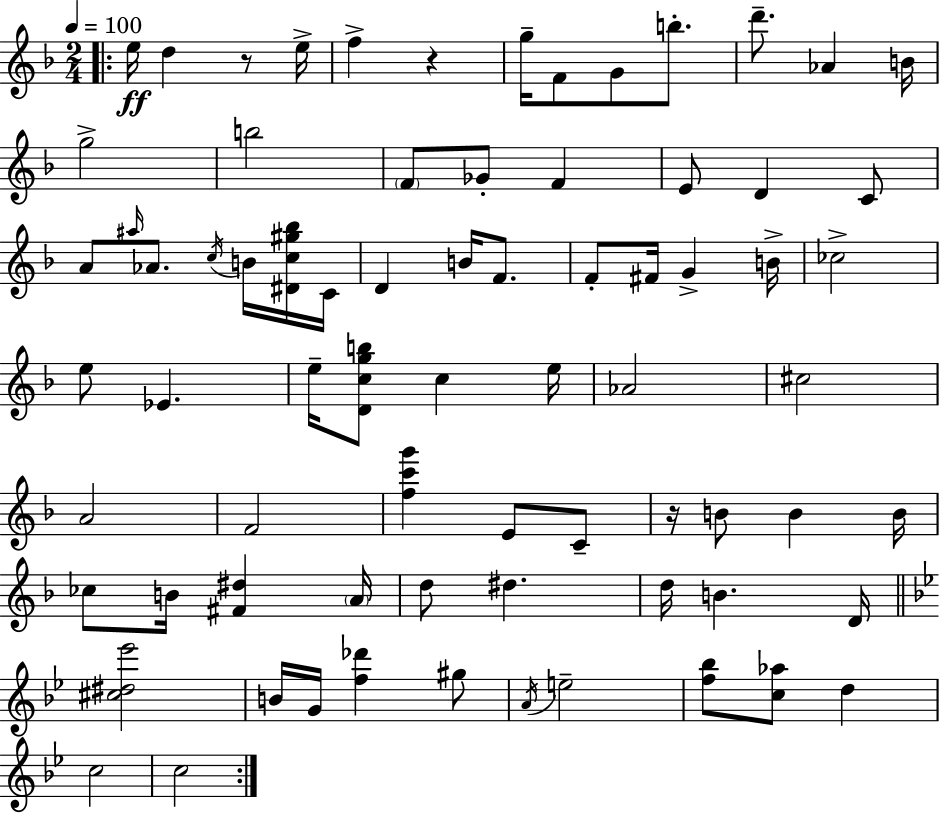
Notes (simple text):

E5/s D5/q R/e E5/s F5/q R/q G5/s F4/e G4/e B5/e. D6/e. Ab4/q B4/s G5/h B5/h F4/e Gb4/e F4/q E4/e D4/q C4/e A4/e {A#5/s} Ab4/e. {C5/s} B4/s [D#4,C5,G#5,Bb5]/s C4/s D4/q B4/s F4/e. F4/e F#4/s G4/q B4/s Cb5/h E5/e Eb4/q. E5/s [D4,C5,G5,B5]/e C5/q E5/s Ab4/h C#5/h A4/h F4/h [F5,C6,G6]/q E4/e C4/e R/s B4/e B4/q B4/s Cb5/e B4/s [F#4,D#5]/q A4/s D5/e D#5/q. D5/s B4/q. D4/s [C#5,D#5,Eb6]/h B4/s G4/s [F5,Db6]/q G#5/e {A4/s} E5/h [F5,Bb5]/e [C5,Ab5]/e D5/q C5/h C5/h